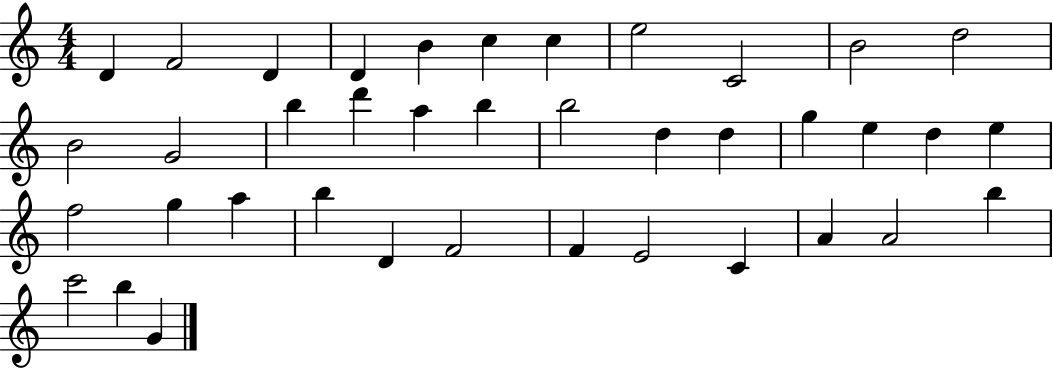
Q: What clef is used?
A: treble